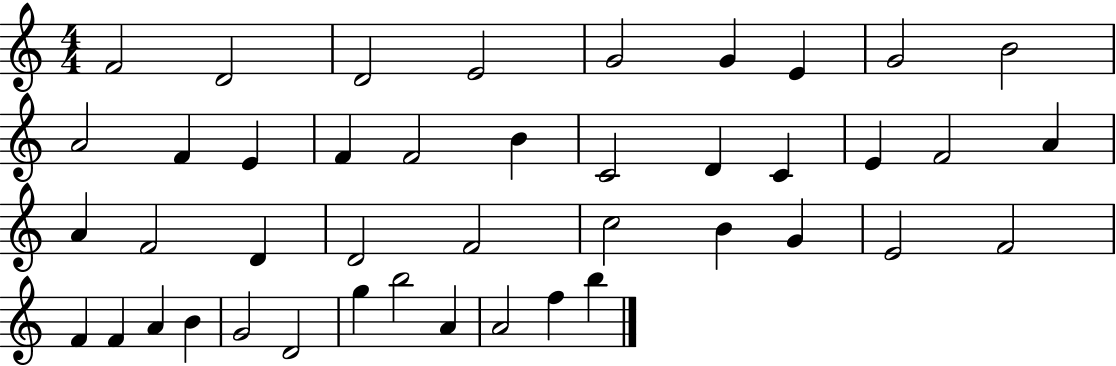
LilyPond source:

{
  \clef treble
  \numericTimeSignature
  \time 4/4
  \key c \major
  f'2 d'2 | d'2 e'2 | g'2 g'4 e'4 | g'2 b'2 | \break a'2 f'4 e'4 | f'4 f'2 b'4 | c'2 d'4 c'4 | e'4 f'2 a'4 | \break a'4 f'2 d'4 | d'2 f'2 | c''2 b'4 g'4 | e'2 f'2 | \break f'4 f'4 a'4 b'4 | g'2 d'2 | g''4 b''2 a'4 | a'2 f''4 b''4 | \break \bar "|."
}